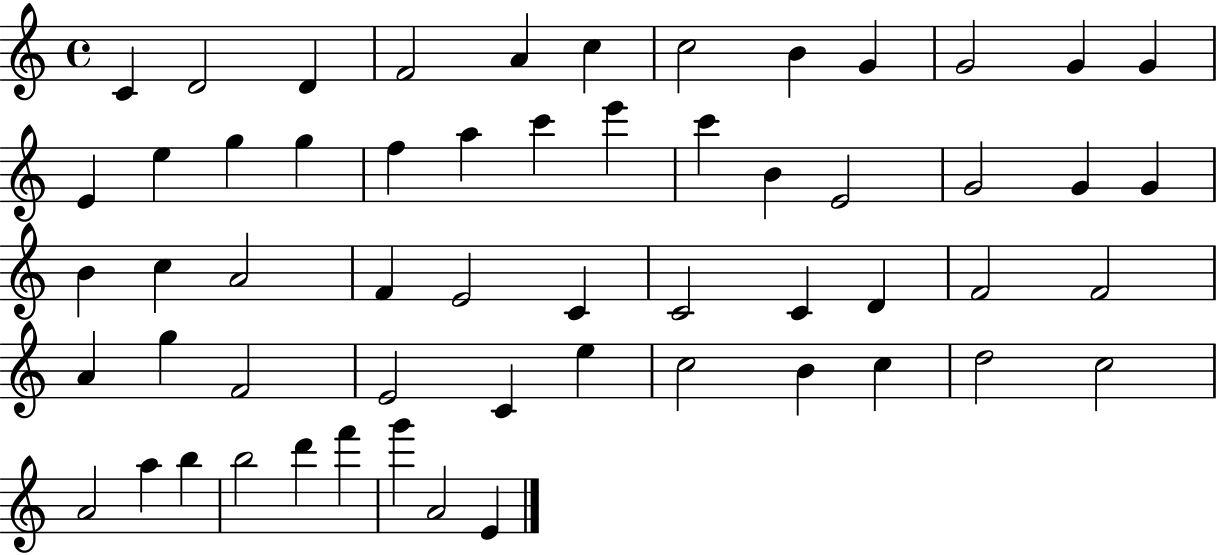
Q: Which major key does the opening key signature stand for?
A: C major